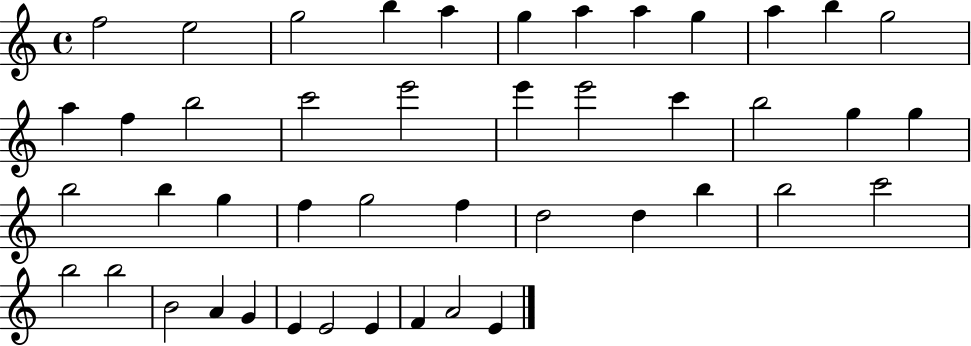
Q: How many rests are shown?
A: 0